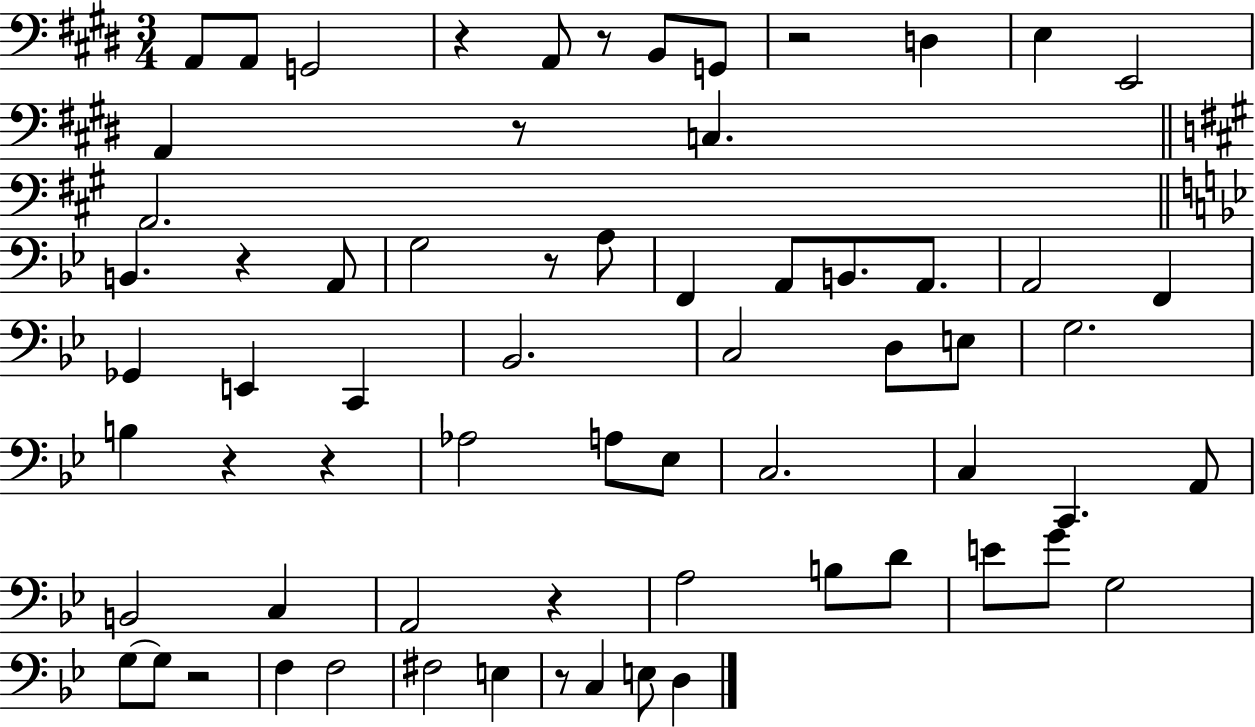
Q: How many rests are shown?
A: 11